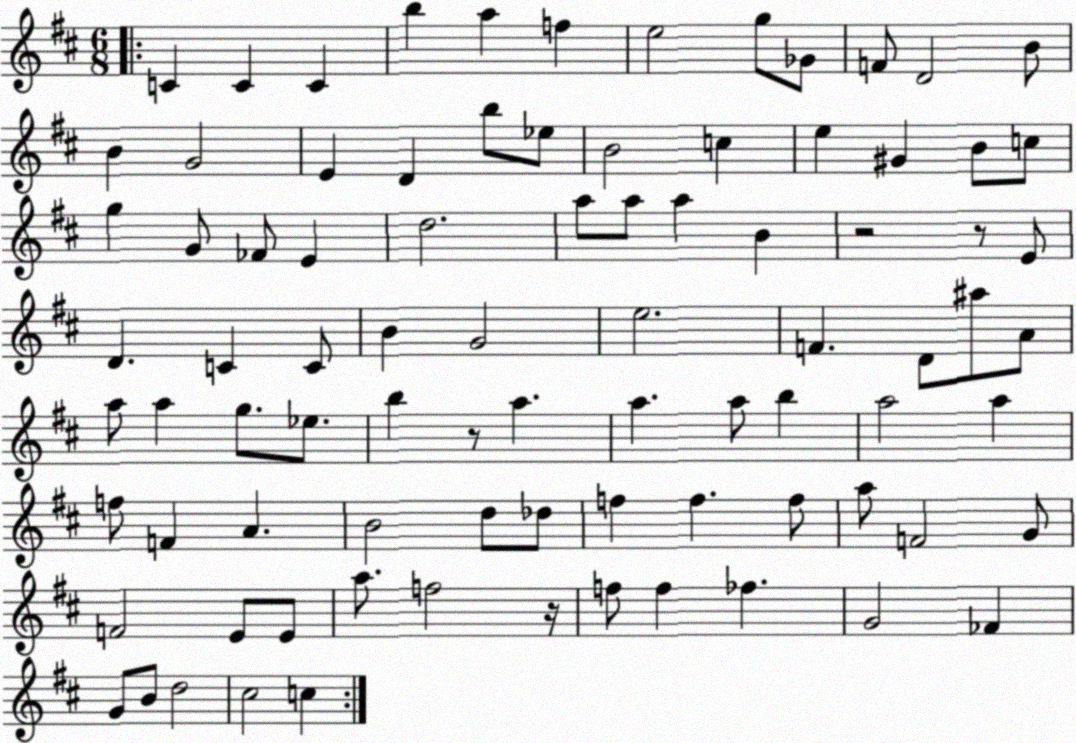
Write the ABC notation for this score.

X:1
T:
M:6/8
L:1/8
K:D
|: =C2 =C2 =C2 | b2 a2 =f2 | e4 g _G | =F D4 B |
B2 G4 | E2 D2 b _e | B4 =c2 | e2 ^G2 B =c |
g2 G _F E2 | d6 | a a a2 B2 | z4 z E |
D3 =C2 =C | B2 G4 | e6 | =F3 D ^a =A |
a a2 g3/2 _e3/2 | b2 z a3 | a3 a b2 | a4 a2 |
=f =F2 A3 | B4 d _d | =f2 =f3 =f | a =F4 G |
=F4 E E | a3/2 =f4 z/2 | =f =f2 _f3 | G4 _F2 |
G B d4 | c4 =c2 :|